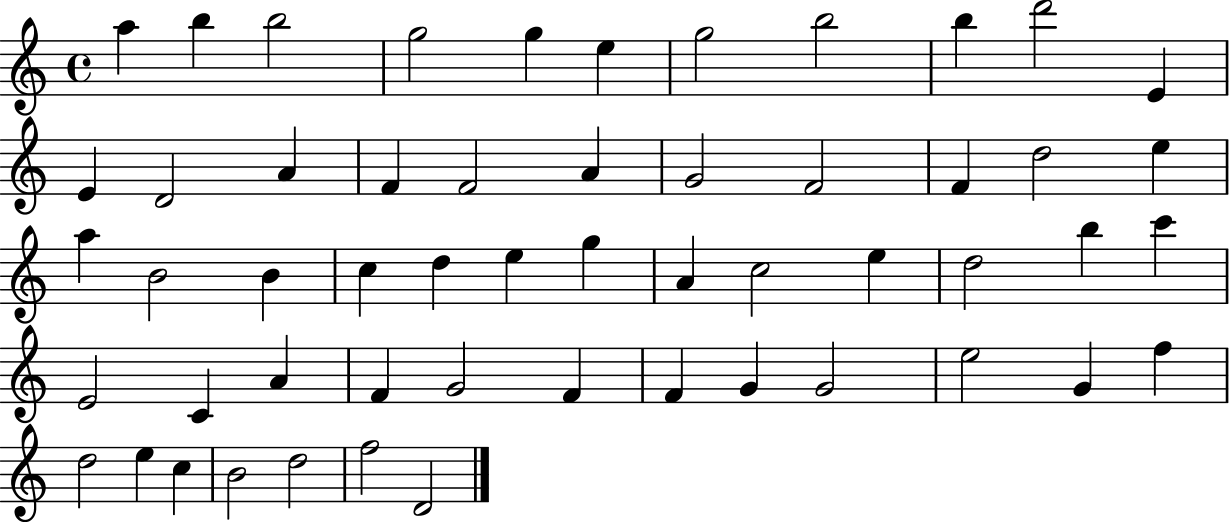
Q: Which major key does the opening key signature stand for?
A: C major